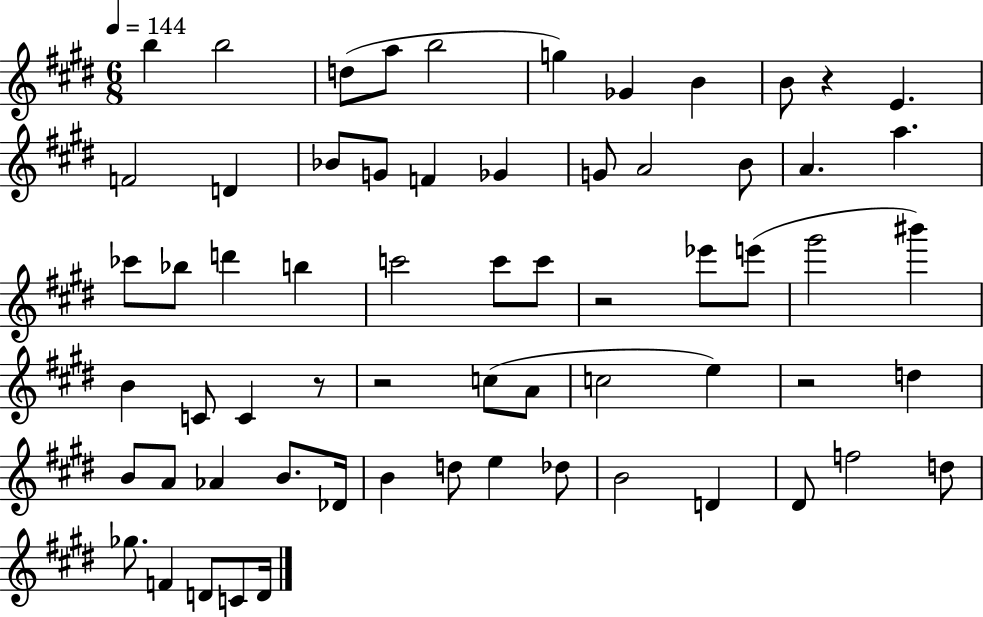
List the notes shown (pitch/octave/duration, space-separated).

B5/q B5/h D5/e A5/e B5/h G5/q Gb4/q B4/q B4/e R/q E4/q. F4/h D4/q Bb4/e G4/e F4/q Gb4/q G4/e A4/h B4/e A4/q. A5/q. Cb6/e Bb5/e D6/q B5/q C6/h C6/e C6/e R/h Eb6/e E6/e G#6/h B#6/q B4/q C4/e C4/q R/e R/h C5/e A4/e C5/h E5/q R/h D5/q B4/e A4/e Ab4/q B4/e. Db4/s B4/q D5/e E5/q Db5/e B4/h D4/q D#4/e F5/h D5/e Gb5/e. F4/q D4/e C4/e D4/s